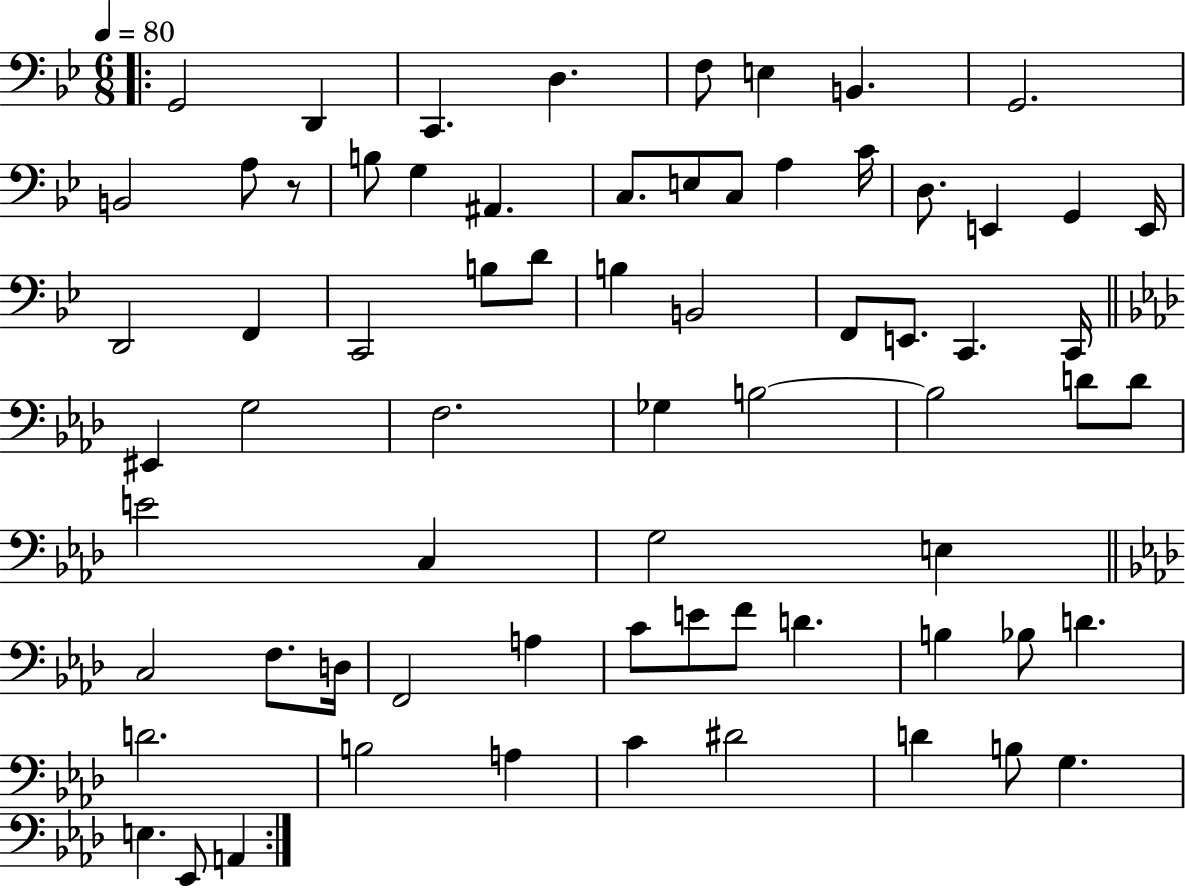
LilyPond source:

{
  \clef bass
  \numericTimeSignature
  \time 6/8
  \key bes \major
  \tempo 4 = 80
  \repeat volta 2 { \bar ".|:" g,2 d,4 | c,4. d4. | f8 e4 b,4. | g,2. | \break b,2 a8 r8 | b8 g4 ais,4. | c8. e8 c8 a4 c'16 | d8. e,4 g,4 e,16 | \break d,2 f,4 | c,2 b8 d'8 | b4 b,2 | f,8 e,8. c,4. c,16 | \break \bar "||" \break \key aes \major eis,4 g2 | f2. | ges4 b2~ | b2 d'8 d'8 | \break e'2 c4 | g2 e4 | \bar "||" \break \key aes \major c2 f8. d16 | f,2 a4 | c'8 e'8 f'8 d'4. | b4 bes8 d'4. | \break d'2. | b2 a4 | c'4 dis'2 | d'4 b8 g4. | \break e4. ees,8 a,4 | }
}